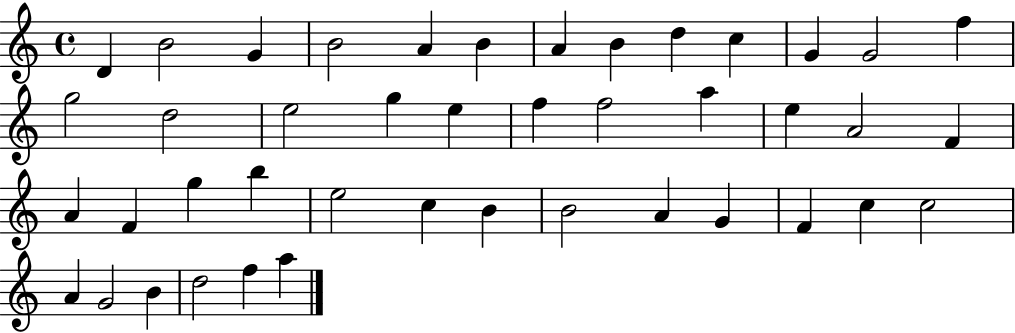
D4/q B4/h G4/q B4/h A4/q B4/q A4/q B4/q D5/q C5/q G4/q G4/h F5/q G5/h D5/h E5/h G5/q E5/q F5/q F5/h A5/q E5/q A4/h F4/q A4/q F4/q G5/q B5/q E5/h C5/q B4/q B4/h A4/q G4/q F4/q C5/q C5/h A4/q G4/h B4/q D5/h F5/q A5/q